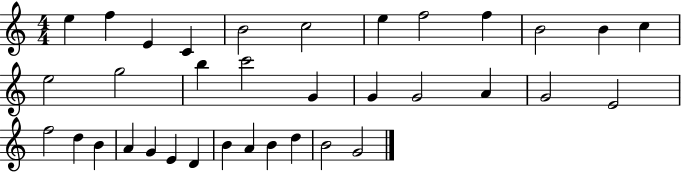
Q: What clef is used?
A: treble